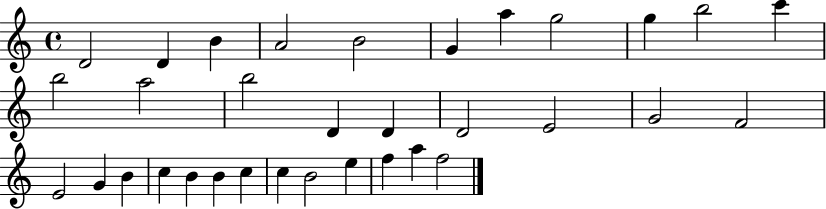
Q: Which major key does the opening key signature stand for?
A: C major